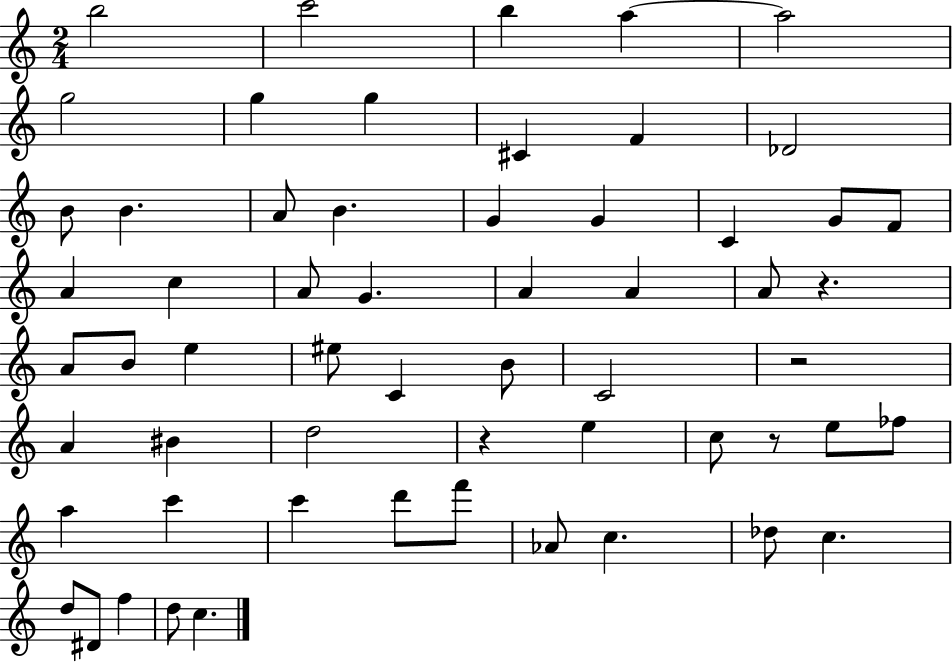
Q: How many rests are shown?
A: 4